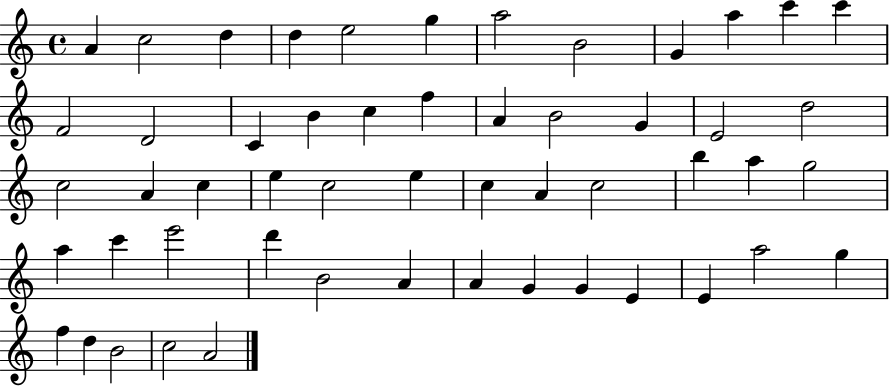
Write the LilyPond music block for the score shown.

{
  \clef treble
  \time 4/4
  \defaultTimeSignature
  \key c \major
  a'4 c''2 d''4 | d''4 e''2 g''4 | a''2 b'2 | g'4 a''4 c'''4 c'''4 | \break f'2 d'2 | c'4 b'4 c''4 f''4 | a'4 b'2 g'4 | e'2 d''2 | \break c''2 a'4 c''4 | e''4 c''2 e''4 | c''4 a'4 c''2 | b''4 a''4 g''2 | \break a''4 c'''4 e'''2 | d'''4 b'2 a'4 | a'4 g'4 g'4 e'4 | e'4 a''2 g''4 | \break f''4 d''4 b'2 | c''2 a'2 | \bar "|."
}